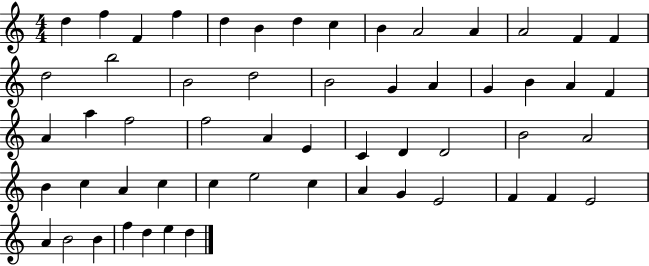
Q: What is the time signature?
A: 4/4